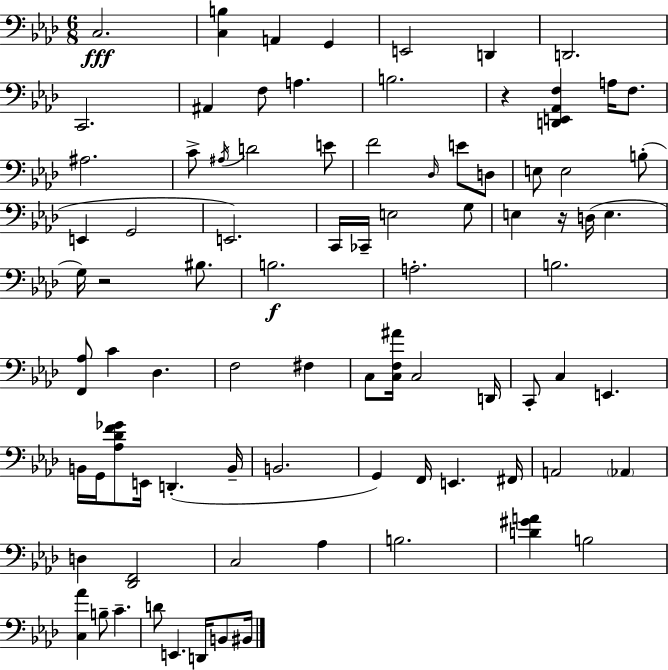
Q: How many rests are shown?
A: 3